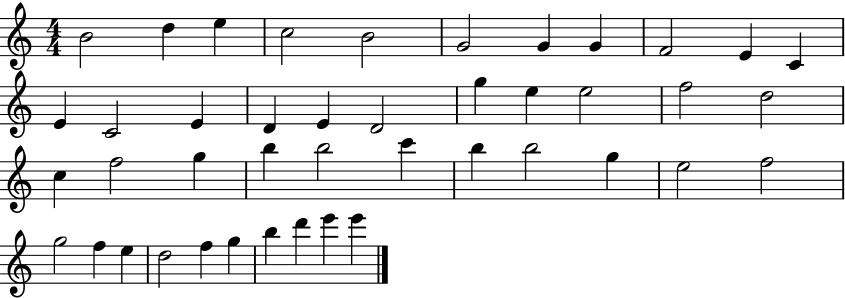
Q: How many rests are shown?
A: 0